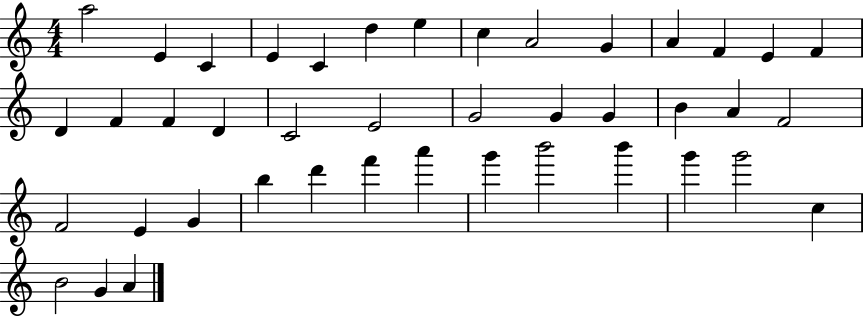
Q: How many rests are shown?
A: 0